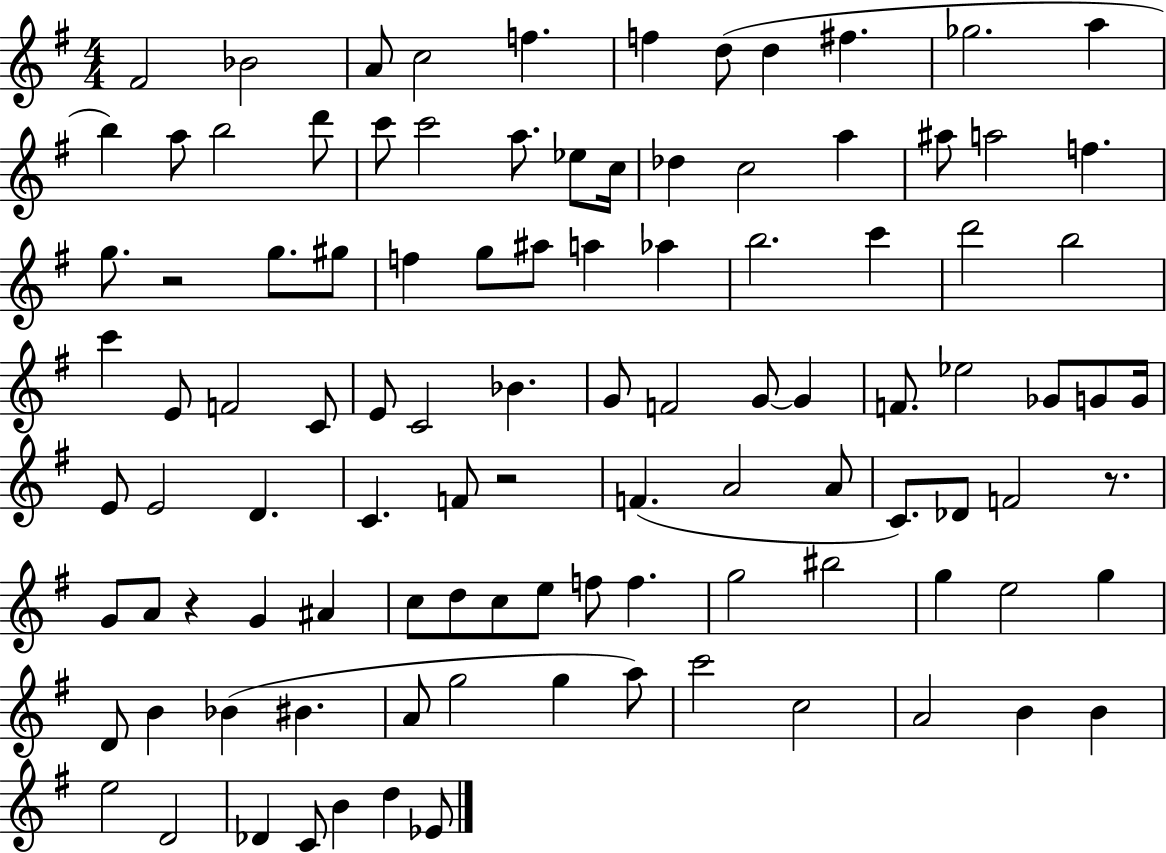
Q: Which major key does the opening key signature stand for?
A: G major